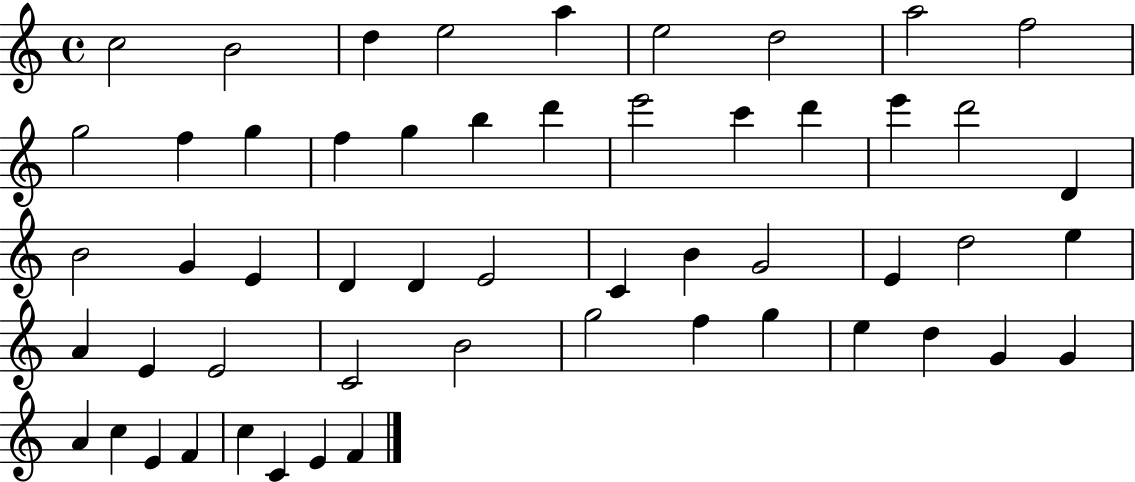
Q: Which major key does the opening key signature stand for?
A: C major